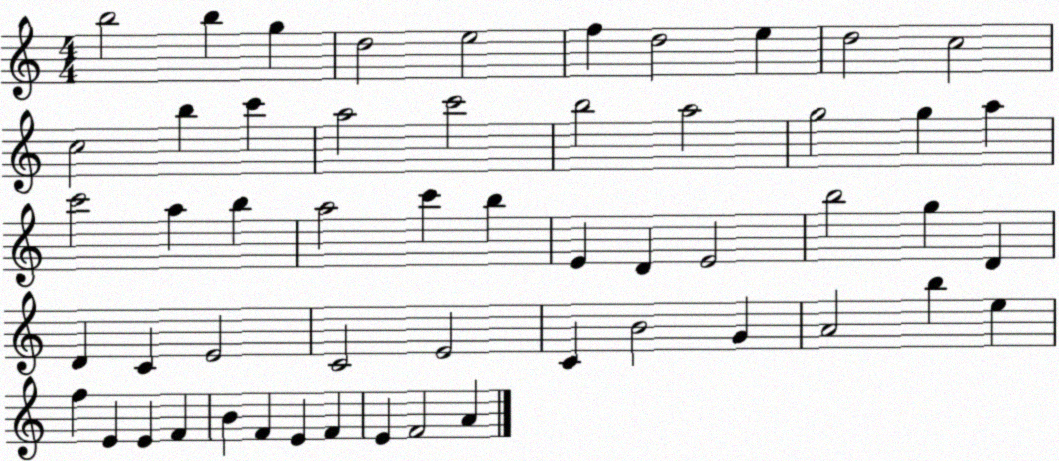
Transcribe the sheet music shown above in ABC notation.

X:1
T:
M:4/4
L:1/8
K:C
b4 b2 g2 | d4 e4 | f2 d4 e2 | d4 c4 |
c4 b2 c'2 | a4 c'4 | b4 a4 | g4 g2 a2 |
c'4 a2 b2 | a4 c'2 b2 | E2 D2 E4 | b4 g2 D2 |
D2 C2 E4 | C4 E4 | C2 B4 G2 | A4 b2 e2 |
f2 E2 E2 F2 | B2 F2 E2 F2 | E2 F4 A2 |]